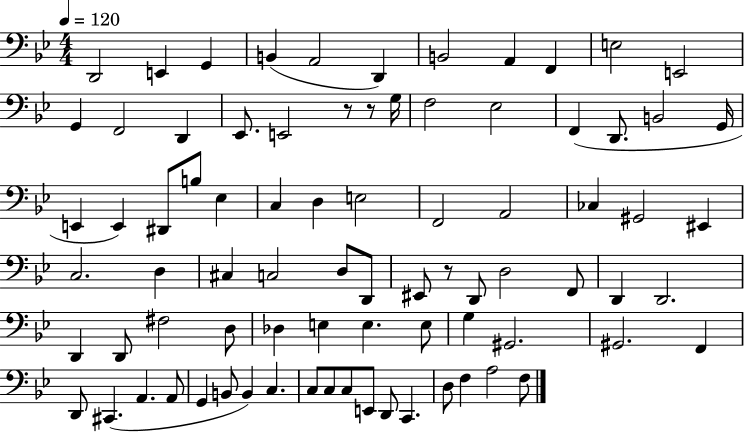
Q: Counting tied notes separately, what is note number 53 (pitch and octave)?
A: Db3